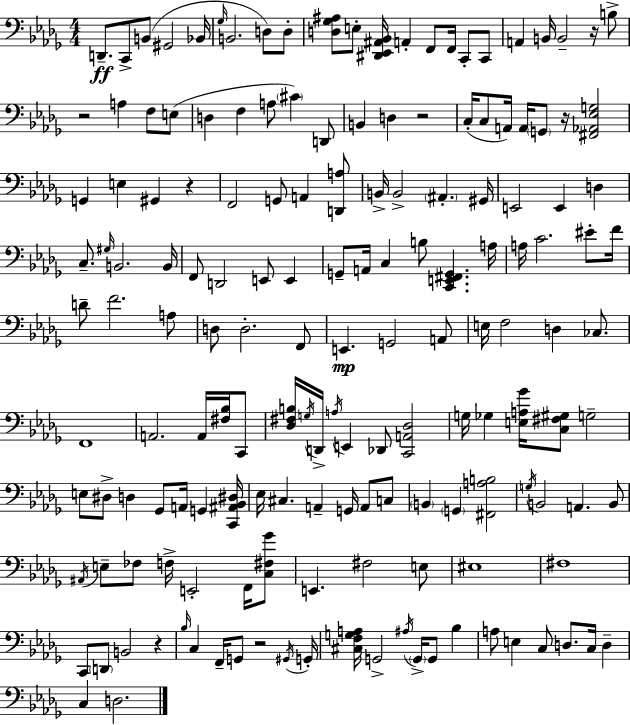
D2/e. C2/e B2/e G#2/h Bb2/s {Gb3/s} B2/h. D3/e D3/e [D3,Gb3,A#3]/e E3/e [D#2,Eb2,A#2,Bb2]/s A2/q F2/e F2/s C2/e C2/e A2/q B2/s B2/h R/s B3/e R/h A3/q F3/e E3/e D3/q F3/q A3/e C#4/q D2/e B2/q D3/q R/h C3/s C3/e A2/s A2/s G2/e R/s [F#2,Ab2,Eb3,G3]/h G2/q E3/q G#2/q R/q F2/h G2/e A2/q [D2,A3]/e B2/s B2/h A#2/q. G#2/s E2/h E2/q D3/q C3/e. {G#3/s} B2/h. B2/s F2/e D2/h E2/e E2/q G2/e A2/s C3/q B3/e [C2,E2,F#2,G2]/q. A3/s A3/s C4/h. E#4/e F4/s D4/e F4/h. A3/e D3/e D3/h. F2/e E2/q. G2/h A2/e E3/s F3/h D3/q Cb3/e. F2/w A2/h. A2/s [F#3,Bb3]/s C2/e [Db3,F#3,B3]/s {G3/s} D2/s {A3/s} E2/q Db2/e [C2,A2,Db3]/h G3/s Gb3/q [E3,A3,Gb4]/s [C3,F#3,G#3]/e G3/h E3/e D#3/e D3/q Gb2/e A2/s G2/q [C2,A#2,Bb2,D#3]/s Eb3/s C#3/q. A2/q G2/s A2/e C3/e B2/q G2/q [F#2,A3,B3]/h {G3/s} B2/h A2/q. B2/e {A#2/s} E3/e Fb3/e F3/s E2/h F2/s [C3,F#3,Gb4]/e E2/q. F#3/h E3/e E#3/w F#3/w C2/e D2/e B2/h R/q {Bb3/s} C3/q F2/s G2/e R/h {G#2/s} G2/s [C#3,F3,G3,A3]/s G2/h {A#3/s} G2/s G2/e Bb3/q A3/e E3/q C3/e D3/e. C3/s D3/q C3/q D3/h.